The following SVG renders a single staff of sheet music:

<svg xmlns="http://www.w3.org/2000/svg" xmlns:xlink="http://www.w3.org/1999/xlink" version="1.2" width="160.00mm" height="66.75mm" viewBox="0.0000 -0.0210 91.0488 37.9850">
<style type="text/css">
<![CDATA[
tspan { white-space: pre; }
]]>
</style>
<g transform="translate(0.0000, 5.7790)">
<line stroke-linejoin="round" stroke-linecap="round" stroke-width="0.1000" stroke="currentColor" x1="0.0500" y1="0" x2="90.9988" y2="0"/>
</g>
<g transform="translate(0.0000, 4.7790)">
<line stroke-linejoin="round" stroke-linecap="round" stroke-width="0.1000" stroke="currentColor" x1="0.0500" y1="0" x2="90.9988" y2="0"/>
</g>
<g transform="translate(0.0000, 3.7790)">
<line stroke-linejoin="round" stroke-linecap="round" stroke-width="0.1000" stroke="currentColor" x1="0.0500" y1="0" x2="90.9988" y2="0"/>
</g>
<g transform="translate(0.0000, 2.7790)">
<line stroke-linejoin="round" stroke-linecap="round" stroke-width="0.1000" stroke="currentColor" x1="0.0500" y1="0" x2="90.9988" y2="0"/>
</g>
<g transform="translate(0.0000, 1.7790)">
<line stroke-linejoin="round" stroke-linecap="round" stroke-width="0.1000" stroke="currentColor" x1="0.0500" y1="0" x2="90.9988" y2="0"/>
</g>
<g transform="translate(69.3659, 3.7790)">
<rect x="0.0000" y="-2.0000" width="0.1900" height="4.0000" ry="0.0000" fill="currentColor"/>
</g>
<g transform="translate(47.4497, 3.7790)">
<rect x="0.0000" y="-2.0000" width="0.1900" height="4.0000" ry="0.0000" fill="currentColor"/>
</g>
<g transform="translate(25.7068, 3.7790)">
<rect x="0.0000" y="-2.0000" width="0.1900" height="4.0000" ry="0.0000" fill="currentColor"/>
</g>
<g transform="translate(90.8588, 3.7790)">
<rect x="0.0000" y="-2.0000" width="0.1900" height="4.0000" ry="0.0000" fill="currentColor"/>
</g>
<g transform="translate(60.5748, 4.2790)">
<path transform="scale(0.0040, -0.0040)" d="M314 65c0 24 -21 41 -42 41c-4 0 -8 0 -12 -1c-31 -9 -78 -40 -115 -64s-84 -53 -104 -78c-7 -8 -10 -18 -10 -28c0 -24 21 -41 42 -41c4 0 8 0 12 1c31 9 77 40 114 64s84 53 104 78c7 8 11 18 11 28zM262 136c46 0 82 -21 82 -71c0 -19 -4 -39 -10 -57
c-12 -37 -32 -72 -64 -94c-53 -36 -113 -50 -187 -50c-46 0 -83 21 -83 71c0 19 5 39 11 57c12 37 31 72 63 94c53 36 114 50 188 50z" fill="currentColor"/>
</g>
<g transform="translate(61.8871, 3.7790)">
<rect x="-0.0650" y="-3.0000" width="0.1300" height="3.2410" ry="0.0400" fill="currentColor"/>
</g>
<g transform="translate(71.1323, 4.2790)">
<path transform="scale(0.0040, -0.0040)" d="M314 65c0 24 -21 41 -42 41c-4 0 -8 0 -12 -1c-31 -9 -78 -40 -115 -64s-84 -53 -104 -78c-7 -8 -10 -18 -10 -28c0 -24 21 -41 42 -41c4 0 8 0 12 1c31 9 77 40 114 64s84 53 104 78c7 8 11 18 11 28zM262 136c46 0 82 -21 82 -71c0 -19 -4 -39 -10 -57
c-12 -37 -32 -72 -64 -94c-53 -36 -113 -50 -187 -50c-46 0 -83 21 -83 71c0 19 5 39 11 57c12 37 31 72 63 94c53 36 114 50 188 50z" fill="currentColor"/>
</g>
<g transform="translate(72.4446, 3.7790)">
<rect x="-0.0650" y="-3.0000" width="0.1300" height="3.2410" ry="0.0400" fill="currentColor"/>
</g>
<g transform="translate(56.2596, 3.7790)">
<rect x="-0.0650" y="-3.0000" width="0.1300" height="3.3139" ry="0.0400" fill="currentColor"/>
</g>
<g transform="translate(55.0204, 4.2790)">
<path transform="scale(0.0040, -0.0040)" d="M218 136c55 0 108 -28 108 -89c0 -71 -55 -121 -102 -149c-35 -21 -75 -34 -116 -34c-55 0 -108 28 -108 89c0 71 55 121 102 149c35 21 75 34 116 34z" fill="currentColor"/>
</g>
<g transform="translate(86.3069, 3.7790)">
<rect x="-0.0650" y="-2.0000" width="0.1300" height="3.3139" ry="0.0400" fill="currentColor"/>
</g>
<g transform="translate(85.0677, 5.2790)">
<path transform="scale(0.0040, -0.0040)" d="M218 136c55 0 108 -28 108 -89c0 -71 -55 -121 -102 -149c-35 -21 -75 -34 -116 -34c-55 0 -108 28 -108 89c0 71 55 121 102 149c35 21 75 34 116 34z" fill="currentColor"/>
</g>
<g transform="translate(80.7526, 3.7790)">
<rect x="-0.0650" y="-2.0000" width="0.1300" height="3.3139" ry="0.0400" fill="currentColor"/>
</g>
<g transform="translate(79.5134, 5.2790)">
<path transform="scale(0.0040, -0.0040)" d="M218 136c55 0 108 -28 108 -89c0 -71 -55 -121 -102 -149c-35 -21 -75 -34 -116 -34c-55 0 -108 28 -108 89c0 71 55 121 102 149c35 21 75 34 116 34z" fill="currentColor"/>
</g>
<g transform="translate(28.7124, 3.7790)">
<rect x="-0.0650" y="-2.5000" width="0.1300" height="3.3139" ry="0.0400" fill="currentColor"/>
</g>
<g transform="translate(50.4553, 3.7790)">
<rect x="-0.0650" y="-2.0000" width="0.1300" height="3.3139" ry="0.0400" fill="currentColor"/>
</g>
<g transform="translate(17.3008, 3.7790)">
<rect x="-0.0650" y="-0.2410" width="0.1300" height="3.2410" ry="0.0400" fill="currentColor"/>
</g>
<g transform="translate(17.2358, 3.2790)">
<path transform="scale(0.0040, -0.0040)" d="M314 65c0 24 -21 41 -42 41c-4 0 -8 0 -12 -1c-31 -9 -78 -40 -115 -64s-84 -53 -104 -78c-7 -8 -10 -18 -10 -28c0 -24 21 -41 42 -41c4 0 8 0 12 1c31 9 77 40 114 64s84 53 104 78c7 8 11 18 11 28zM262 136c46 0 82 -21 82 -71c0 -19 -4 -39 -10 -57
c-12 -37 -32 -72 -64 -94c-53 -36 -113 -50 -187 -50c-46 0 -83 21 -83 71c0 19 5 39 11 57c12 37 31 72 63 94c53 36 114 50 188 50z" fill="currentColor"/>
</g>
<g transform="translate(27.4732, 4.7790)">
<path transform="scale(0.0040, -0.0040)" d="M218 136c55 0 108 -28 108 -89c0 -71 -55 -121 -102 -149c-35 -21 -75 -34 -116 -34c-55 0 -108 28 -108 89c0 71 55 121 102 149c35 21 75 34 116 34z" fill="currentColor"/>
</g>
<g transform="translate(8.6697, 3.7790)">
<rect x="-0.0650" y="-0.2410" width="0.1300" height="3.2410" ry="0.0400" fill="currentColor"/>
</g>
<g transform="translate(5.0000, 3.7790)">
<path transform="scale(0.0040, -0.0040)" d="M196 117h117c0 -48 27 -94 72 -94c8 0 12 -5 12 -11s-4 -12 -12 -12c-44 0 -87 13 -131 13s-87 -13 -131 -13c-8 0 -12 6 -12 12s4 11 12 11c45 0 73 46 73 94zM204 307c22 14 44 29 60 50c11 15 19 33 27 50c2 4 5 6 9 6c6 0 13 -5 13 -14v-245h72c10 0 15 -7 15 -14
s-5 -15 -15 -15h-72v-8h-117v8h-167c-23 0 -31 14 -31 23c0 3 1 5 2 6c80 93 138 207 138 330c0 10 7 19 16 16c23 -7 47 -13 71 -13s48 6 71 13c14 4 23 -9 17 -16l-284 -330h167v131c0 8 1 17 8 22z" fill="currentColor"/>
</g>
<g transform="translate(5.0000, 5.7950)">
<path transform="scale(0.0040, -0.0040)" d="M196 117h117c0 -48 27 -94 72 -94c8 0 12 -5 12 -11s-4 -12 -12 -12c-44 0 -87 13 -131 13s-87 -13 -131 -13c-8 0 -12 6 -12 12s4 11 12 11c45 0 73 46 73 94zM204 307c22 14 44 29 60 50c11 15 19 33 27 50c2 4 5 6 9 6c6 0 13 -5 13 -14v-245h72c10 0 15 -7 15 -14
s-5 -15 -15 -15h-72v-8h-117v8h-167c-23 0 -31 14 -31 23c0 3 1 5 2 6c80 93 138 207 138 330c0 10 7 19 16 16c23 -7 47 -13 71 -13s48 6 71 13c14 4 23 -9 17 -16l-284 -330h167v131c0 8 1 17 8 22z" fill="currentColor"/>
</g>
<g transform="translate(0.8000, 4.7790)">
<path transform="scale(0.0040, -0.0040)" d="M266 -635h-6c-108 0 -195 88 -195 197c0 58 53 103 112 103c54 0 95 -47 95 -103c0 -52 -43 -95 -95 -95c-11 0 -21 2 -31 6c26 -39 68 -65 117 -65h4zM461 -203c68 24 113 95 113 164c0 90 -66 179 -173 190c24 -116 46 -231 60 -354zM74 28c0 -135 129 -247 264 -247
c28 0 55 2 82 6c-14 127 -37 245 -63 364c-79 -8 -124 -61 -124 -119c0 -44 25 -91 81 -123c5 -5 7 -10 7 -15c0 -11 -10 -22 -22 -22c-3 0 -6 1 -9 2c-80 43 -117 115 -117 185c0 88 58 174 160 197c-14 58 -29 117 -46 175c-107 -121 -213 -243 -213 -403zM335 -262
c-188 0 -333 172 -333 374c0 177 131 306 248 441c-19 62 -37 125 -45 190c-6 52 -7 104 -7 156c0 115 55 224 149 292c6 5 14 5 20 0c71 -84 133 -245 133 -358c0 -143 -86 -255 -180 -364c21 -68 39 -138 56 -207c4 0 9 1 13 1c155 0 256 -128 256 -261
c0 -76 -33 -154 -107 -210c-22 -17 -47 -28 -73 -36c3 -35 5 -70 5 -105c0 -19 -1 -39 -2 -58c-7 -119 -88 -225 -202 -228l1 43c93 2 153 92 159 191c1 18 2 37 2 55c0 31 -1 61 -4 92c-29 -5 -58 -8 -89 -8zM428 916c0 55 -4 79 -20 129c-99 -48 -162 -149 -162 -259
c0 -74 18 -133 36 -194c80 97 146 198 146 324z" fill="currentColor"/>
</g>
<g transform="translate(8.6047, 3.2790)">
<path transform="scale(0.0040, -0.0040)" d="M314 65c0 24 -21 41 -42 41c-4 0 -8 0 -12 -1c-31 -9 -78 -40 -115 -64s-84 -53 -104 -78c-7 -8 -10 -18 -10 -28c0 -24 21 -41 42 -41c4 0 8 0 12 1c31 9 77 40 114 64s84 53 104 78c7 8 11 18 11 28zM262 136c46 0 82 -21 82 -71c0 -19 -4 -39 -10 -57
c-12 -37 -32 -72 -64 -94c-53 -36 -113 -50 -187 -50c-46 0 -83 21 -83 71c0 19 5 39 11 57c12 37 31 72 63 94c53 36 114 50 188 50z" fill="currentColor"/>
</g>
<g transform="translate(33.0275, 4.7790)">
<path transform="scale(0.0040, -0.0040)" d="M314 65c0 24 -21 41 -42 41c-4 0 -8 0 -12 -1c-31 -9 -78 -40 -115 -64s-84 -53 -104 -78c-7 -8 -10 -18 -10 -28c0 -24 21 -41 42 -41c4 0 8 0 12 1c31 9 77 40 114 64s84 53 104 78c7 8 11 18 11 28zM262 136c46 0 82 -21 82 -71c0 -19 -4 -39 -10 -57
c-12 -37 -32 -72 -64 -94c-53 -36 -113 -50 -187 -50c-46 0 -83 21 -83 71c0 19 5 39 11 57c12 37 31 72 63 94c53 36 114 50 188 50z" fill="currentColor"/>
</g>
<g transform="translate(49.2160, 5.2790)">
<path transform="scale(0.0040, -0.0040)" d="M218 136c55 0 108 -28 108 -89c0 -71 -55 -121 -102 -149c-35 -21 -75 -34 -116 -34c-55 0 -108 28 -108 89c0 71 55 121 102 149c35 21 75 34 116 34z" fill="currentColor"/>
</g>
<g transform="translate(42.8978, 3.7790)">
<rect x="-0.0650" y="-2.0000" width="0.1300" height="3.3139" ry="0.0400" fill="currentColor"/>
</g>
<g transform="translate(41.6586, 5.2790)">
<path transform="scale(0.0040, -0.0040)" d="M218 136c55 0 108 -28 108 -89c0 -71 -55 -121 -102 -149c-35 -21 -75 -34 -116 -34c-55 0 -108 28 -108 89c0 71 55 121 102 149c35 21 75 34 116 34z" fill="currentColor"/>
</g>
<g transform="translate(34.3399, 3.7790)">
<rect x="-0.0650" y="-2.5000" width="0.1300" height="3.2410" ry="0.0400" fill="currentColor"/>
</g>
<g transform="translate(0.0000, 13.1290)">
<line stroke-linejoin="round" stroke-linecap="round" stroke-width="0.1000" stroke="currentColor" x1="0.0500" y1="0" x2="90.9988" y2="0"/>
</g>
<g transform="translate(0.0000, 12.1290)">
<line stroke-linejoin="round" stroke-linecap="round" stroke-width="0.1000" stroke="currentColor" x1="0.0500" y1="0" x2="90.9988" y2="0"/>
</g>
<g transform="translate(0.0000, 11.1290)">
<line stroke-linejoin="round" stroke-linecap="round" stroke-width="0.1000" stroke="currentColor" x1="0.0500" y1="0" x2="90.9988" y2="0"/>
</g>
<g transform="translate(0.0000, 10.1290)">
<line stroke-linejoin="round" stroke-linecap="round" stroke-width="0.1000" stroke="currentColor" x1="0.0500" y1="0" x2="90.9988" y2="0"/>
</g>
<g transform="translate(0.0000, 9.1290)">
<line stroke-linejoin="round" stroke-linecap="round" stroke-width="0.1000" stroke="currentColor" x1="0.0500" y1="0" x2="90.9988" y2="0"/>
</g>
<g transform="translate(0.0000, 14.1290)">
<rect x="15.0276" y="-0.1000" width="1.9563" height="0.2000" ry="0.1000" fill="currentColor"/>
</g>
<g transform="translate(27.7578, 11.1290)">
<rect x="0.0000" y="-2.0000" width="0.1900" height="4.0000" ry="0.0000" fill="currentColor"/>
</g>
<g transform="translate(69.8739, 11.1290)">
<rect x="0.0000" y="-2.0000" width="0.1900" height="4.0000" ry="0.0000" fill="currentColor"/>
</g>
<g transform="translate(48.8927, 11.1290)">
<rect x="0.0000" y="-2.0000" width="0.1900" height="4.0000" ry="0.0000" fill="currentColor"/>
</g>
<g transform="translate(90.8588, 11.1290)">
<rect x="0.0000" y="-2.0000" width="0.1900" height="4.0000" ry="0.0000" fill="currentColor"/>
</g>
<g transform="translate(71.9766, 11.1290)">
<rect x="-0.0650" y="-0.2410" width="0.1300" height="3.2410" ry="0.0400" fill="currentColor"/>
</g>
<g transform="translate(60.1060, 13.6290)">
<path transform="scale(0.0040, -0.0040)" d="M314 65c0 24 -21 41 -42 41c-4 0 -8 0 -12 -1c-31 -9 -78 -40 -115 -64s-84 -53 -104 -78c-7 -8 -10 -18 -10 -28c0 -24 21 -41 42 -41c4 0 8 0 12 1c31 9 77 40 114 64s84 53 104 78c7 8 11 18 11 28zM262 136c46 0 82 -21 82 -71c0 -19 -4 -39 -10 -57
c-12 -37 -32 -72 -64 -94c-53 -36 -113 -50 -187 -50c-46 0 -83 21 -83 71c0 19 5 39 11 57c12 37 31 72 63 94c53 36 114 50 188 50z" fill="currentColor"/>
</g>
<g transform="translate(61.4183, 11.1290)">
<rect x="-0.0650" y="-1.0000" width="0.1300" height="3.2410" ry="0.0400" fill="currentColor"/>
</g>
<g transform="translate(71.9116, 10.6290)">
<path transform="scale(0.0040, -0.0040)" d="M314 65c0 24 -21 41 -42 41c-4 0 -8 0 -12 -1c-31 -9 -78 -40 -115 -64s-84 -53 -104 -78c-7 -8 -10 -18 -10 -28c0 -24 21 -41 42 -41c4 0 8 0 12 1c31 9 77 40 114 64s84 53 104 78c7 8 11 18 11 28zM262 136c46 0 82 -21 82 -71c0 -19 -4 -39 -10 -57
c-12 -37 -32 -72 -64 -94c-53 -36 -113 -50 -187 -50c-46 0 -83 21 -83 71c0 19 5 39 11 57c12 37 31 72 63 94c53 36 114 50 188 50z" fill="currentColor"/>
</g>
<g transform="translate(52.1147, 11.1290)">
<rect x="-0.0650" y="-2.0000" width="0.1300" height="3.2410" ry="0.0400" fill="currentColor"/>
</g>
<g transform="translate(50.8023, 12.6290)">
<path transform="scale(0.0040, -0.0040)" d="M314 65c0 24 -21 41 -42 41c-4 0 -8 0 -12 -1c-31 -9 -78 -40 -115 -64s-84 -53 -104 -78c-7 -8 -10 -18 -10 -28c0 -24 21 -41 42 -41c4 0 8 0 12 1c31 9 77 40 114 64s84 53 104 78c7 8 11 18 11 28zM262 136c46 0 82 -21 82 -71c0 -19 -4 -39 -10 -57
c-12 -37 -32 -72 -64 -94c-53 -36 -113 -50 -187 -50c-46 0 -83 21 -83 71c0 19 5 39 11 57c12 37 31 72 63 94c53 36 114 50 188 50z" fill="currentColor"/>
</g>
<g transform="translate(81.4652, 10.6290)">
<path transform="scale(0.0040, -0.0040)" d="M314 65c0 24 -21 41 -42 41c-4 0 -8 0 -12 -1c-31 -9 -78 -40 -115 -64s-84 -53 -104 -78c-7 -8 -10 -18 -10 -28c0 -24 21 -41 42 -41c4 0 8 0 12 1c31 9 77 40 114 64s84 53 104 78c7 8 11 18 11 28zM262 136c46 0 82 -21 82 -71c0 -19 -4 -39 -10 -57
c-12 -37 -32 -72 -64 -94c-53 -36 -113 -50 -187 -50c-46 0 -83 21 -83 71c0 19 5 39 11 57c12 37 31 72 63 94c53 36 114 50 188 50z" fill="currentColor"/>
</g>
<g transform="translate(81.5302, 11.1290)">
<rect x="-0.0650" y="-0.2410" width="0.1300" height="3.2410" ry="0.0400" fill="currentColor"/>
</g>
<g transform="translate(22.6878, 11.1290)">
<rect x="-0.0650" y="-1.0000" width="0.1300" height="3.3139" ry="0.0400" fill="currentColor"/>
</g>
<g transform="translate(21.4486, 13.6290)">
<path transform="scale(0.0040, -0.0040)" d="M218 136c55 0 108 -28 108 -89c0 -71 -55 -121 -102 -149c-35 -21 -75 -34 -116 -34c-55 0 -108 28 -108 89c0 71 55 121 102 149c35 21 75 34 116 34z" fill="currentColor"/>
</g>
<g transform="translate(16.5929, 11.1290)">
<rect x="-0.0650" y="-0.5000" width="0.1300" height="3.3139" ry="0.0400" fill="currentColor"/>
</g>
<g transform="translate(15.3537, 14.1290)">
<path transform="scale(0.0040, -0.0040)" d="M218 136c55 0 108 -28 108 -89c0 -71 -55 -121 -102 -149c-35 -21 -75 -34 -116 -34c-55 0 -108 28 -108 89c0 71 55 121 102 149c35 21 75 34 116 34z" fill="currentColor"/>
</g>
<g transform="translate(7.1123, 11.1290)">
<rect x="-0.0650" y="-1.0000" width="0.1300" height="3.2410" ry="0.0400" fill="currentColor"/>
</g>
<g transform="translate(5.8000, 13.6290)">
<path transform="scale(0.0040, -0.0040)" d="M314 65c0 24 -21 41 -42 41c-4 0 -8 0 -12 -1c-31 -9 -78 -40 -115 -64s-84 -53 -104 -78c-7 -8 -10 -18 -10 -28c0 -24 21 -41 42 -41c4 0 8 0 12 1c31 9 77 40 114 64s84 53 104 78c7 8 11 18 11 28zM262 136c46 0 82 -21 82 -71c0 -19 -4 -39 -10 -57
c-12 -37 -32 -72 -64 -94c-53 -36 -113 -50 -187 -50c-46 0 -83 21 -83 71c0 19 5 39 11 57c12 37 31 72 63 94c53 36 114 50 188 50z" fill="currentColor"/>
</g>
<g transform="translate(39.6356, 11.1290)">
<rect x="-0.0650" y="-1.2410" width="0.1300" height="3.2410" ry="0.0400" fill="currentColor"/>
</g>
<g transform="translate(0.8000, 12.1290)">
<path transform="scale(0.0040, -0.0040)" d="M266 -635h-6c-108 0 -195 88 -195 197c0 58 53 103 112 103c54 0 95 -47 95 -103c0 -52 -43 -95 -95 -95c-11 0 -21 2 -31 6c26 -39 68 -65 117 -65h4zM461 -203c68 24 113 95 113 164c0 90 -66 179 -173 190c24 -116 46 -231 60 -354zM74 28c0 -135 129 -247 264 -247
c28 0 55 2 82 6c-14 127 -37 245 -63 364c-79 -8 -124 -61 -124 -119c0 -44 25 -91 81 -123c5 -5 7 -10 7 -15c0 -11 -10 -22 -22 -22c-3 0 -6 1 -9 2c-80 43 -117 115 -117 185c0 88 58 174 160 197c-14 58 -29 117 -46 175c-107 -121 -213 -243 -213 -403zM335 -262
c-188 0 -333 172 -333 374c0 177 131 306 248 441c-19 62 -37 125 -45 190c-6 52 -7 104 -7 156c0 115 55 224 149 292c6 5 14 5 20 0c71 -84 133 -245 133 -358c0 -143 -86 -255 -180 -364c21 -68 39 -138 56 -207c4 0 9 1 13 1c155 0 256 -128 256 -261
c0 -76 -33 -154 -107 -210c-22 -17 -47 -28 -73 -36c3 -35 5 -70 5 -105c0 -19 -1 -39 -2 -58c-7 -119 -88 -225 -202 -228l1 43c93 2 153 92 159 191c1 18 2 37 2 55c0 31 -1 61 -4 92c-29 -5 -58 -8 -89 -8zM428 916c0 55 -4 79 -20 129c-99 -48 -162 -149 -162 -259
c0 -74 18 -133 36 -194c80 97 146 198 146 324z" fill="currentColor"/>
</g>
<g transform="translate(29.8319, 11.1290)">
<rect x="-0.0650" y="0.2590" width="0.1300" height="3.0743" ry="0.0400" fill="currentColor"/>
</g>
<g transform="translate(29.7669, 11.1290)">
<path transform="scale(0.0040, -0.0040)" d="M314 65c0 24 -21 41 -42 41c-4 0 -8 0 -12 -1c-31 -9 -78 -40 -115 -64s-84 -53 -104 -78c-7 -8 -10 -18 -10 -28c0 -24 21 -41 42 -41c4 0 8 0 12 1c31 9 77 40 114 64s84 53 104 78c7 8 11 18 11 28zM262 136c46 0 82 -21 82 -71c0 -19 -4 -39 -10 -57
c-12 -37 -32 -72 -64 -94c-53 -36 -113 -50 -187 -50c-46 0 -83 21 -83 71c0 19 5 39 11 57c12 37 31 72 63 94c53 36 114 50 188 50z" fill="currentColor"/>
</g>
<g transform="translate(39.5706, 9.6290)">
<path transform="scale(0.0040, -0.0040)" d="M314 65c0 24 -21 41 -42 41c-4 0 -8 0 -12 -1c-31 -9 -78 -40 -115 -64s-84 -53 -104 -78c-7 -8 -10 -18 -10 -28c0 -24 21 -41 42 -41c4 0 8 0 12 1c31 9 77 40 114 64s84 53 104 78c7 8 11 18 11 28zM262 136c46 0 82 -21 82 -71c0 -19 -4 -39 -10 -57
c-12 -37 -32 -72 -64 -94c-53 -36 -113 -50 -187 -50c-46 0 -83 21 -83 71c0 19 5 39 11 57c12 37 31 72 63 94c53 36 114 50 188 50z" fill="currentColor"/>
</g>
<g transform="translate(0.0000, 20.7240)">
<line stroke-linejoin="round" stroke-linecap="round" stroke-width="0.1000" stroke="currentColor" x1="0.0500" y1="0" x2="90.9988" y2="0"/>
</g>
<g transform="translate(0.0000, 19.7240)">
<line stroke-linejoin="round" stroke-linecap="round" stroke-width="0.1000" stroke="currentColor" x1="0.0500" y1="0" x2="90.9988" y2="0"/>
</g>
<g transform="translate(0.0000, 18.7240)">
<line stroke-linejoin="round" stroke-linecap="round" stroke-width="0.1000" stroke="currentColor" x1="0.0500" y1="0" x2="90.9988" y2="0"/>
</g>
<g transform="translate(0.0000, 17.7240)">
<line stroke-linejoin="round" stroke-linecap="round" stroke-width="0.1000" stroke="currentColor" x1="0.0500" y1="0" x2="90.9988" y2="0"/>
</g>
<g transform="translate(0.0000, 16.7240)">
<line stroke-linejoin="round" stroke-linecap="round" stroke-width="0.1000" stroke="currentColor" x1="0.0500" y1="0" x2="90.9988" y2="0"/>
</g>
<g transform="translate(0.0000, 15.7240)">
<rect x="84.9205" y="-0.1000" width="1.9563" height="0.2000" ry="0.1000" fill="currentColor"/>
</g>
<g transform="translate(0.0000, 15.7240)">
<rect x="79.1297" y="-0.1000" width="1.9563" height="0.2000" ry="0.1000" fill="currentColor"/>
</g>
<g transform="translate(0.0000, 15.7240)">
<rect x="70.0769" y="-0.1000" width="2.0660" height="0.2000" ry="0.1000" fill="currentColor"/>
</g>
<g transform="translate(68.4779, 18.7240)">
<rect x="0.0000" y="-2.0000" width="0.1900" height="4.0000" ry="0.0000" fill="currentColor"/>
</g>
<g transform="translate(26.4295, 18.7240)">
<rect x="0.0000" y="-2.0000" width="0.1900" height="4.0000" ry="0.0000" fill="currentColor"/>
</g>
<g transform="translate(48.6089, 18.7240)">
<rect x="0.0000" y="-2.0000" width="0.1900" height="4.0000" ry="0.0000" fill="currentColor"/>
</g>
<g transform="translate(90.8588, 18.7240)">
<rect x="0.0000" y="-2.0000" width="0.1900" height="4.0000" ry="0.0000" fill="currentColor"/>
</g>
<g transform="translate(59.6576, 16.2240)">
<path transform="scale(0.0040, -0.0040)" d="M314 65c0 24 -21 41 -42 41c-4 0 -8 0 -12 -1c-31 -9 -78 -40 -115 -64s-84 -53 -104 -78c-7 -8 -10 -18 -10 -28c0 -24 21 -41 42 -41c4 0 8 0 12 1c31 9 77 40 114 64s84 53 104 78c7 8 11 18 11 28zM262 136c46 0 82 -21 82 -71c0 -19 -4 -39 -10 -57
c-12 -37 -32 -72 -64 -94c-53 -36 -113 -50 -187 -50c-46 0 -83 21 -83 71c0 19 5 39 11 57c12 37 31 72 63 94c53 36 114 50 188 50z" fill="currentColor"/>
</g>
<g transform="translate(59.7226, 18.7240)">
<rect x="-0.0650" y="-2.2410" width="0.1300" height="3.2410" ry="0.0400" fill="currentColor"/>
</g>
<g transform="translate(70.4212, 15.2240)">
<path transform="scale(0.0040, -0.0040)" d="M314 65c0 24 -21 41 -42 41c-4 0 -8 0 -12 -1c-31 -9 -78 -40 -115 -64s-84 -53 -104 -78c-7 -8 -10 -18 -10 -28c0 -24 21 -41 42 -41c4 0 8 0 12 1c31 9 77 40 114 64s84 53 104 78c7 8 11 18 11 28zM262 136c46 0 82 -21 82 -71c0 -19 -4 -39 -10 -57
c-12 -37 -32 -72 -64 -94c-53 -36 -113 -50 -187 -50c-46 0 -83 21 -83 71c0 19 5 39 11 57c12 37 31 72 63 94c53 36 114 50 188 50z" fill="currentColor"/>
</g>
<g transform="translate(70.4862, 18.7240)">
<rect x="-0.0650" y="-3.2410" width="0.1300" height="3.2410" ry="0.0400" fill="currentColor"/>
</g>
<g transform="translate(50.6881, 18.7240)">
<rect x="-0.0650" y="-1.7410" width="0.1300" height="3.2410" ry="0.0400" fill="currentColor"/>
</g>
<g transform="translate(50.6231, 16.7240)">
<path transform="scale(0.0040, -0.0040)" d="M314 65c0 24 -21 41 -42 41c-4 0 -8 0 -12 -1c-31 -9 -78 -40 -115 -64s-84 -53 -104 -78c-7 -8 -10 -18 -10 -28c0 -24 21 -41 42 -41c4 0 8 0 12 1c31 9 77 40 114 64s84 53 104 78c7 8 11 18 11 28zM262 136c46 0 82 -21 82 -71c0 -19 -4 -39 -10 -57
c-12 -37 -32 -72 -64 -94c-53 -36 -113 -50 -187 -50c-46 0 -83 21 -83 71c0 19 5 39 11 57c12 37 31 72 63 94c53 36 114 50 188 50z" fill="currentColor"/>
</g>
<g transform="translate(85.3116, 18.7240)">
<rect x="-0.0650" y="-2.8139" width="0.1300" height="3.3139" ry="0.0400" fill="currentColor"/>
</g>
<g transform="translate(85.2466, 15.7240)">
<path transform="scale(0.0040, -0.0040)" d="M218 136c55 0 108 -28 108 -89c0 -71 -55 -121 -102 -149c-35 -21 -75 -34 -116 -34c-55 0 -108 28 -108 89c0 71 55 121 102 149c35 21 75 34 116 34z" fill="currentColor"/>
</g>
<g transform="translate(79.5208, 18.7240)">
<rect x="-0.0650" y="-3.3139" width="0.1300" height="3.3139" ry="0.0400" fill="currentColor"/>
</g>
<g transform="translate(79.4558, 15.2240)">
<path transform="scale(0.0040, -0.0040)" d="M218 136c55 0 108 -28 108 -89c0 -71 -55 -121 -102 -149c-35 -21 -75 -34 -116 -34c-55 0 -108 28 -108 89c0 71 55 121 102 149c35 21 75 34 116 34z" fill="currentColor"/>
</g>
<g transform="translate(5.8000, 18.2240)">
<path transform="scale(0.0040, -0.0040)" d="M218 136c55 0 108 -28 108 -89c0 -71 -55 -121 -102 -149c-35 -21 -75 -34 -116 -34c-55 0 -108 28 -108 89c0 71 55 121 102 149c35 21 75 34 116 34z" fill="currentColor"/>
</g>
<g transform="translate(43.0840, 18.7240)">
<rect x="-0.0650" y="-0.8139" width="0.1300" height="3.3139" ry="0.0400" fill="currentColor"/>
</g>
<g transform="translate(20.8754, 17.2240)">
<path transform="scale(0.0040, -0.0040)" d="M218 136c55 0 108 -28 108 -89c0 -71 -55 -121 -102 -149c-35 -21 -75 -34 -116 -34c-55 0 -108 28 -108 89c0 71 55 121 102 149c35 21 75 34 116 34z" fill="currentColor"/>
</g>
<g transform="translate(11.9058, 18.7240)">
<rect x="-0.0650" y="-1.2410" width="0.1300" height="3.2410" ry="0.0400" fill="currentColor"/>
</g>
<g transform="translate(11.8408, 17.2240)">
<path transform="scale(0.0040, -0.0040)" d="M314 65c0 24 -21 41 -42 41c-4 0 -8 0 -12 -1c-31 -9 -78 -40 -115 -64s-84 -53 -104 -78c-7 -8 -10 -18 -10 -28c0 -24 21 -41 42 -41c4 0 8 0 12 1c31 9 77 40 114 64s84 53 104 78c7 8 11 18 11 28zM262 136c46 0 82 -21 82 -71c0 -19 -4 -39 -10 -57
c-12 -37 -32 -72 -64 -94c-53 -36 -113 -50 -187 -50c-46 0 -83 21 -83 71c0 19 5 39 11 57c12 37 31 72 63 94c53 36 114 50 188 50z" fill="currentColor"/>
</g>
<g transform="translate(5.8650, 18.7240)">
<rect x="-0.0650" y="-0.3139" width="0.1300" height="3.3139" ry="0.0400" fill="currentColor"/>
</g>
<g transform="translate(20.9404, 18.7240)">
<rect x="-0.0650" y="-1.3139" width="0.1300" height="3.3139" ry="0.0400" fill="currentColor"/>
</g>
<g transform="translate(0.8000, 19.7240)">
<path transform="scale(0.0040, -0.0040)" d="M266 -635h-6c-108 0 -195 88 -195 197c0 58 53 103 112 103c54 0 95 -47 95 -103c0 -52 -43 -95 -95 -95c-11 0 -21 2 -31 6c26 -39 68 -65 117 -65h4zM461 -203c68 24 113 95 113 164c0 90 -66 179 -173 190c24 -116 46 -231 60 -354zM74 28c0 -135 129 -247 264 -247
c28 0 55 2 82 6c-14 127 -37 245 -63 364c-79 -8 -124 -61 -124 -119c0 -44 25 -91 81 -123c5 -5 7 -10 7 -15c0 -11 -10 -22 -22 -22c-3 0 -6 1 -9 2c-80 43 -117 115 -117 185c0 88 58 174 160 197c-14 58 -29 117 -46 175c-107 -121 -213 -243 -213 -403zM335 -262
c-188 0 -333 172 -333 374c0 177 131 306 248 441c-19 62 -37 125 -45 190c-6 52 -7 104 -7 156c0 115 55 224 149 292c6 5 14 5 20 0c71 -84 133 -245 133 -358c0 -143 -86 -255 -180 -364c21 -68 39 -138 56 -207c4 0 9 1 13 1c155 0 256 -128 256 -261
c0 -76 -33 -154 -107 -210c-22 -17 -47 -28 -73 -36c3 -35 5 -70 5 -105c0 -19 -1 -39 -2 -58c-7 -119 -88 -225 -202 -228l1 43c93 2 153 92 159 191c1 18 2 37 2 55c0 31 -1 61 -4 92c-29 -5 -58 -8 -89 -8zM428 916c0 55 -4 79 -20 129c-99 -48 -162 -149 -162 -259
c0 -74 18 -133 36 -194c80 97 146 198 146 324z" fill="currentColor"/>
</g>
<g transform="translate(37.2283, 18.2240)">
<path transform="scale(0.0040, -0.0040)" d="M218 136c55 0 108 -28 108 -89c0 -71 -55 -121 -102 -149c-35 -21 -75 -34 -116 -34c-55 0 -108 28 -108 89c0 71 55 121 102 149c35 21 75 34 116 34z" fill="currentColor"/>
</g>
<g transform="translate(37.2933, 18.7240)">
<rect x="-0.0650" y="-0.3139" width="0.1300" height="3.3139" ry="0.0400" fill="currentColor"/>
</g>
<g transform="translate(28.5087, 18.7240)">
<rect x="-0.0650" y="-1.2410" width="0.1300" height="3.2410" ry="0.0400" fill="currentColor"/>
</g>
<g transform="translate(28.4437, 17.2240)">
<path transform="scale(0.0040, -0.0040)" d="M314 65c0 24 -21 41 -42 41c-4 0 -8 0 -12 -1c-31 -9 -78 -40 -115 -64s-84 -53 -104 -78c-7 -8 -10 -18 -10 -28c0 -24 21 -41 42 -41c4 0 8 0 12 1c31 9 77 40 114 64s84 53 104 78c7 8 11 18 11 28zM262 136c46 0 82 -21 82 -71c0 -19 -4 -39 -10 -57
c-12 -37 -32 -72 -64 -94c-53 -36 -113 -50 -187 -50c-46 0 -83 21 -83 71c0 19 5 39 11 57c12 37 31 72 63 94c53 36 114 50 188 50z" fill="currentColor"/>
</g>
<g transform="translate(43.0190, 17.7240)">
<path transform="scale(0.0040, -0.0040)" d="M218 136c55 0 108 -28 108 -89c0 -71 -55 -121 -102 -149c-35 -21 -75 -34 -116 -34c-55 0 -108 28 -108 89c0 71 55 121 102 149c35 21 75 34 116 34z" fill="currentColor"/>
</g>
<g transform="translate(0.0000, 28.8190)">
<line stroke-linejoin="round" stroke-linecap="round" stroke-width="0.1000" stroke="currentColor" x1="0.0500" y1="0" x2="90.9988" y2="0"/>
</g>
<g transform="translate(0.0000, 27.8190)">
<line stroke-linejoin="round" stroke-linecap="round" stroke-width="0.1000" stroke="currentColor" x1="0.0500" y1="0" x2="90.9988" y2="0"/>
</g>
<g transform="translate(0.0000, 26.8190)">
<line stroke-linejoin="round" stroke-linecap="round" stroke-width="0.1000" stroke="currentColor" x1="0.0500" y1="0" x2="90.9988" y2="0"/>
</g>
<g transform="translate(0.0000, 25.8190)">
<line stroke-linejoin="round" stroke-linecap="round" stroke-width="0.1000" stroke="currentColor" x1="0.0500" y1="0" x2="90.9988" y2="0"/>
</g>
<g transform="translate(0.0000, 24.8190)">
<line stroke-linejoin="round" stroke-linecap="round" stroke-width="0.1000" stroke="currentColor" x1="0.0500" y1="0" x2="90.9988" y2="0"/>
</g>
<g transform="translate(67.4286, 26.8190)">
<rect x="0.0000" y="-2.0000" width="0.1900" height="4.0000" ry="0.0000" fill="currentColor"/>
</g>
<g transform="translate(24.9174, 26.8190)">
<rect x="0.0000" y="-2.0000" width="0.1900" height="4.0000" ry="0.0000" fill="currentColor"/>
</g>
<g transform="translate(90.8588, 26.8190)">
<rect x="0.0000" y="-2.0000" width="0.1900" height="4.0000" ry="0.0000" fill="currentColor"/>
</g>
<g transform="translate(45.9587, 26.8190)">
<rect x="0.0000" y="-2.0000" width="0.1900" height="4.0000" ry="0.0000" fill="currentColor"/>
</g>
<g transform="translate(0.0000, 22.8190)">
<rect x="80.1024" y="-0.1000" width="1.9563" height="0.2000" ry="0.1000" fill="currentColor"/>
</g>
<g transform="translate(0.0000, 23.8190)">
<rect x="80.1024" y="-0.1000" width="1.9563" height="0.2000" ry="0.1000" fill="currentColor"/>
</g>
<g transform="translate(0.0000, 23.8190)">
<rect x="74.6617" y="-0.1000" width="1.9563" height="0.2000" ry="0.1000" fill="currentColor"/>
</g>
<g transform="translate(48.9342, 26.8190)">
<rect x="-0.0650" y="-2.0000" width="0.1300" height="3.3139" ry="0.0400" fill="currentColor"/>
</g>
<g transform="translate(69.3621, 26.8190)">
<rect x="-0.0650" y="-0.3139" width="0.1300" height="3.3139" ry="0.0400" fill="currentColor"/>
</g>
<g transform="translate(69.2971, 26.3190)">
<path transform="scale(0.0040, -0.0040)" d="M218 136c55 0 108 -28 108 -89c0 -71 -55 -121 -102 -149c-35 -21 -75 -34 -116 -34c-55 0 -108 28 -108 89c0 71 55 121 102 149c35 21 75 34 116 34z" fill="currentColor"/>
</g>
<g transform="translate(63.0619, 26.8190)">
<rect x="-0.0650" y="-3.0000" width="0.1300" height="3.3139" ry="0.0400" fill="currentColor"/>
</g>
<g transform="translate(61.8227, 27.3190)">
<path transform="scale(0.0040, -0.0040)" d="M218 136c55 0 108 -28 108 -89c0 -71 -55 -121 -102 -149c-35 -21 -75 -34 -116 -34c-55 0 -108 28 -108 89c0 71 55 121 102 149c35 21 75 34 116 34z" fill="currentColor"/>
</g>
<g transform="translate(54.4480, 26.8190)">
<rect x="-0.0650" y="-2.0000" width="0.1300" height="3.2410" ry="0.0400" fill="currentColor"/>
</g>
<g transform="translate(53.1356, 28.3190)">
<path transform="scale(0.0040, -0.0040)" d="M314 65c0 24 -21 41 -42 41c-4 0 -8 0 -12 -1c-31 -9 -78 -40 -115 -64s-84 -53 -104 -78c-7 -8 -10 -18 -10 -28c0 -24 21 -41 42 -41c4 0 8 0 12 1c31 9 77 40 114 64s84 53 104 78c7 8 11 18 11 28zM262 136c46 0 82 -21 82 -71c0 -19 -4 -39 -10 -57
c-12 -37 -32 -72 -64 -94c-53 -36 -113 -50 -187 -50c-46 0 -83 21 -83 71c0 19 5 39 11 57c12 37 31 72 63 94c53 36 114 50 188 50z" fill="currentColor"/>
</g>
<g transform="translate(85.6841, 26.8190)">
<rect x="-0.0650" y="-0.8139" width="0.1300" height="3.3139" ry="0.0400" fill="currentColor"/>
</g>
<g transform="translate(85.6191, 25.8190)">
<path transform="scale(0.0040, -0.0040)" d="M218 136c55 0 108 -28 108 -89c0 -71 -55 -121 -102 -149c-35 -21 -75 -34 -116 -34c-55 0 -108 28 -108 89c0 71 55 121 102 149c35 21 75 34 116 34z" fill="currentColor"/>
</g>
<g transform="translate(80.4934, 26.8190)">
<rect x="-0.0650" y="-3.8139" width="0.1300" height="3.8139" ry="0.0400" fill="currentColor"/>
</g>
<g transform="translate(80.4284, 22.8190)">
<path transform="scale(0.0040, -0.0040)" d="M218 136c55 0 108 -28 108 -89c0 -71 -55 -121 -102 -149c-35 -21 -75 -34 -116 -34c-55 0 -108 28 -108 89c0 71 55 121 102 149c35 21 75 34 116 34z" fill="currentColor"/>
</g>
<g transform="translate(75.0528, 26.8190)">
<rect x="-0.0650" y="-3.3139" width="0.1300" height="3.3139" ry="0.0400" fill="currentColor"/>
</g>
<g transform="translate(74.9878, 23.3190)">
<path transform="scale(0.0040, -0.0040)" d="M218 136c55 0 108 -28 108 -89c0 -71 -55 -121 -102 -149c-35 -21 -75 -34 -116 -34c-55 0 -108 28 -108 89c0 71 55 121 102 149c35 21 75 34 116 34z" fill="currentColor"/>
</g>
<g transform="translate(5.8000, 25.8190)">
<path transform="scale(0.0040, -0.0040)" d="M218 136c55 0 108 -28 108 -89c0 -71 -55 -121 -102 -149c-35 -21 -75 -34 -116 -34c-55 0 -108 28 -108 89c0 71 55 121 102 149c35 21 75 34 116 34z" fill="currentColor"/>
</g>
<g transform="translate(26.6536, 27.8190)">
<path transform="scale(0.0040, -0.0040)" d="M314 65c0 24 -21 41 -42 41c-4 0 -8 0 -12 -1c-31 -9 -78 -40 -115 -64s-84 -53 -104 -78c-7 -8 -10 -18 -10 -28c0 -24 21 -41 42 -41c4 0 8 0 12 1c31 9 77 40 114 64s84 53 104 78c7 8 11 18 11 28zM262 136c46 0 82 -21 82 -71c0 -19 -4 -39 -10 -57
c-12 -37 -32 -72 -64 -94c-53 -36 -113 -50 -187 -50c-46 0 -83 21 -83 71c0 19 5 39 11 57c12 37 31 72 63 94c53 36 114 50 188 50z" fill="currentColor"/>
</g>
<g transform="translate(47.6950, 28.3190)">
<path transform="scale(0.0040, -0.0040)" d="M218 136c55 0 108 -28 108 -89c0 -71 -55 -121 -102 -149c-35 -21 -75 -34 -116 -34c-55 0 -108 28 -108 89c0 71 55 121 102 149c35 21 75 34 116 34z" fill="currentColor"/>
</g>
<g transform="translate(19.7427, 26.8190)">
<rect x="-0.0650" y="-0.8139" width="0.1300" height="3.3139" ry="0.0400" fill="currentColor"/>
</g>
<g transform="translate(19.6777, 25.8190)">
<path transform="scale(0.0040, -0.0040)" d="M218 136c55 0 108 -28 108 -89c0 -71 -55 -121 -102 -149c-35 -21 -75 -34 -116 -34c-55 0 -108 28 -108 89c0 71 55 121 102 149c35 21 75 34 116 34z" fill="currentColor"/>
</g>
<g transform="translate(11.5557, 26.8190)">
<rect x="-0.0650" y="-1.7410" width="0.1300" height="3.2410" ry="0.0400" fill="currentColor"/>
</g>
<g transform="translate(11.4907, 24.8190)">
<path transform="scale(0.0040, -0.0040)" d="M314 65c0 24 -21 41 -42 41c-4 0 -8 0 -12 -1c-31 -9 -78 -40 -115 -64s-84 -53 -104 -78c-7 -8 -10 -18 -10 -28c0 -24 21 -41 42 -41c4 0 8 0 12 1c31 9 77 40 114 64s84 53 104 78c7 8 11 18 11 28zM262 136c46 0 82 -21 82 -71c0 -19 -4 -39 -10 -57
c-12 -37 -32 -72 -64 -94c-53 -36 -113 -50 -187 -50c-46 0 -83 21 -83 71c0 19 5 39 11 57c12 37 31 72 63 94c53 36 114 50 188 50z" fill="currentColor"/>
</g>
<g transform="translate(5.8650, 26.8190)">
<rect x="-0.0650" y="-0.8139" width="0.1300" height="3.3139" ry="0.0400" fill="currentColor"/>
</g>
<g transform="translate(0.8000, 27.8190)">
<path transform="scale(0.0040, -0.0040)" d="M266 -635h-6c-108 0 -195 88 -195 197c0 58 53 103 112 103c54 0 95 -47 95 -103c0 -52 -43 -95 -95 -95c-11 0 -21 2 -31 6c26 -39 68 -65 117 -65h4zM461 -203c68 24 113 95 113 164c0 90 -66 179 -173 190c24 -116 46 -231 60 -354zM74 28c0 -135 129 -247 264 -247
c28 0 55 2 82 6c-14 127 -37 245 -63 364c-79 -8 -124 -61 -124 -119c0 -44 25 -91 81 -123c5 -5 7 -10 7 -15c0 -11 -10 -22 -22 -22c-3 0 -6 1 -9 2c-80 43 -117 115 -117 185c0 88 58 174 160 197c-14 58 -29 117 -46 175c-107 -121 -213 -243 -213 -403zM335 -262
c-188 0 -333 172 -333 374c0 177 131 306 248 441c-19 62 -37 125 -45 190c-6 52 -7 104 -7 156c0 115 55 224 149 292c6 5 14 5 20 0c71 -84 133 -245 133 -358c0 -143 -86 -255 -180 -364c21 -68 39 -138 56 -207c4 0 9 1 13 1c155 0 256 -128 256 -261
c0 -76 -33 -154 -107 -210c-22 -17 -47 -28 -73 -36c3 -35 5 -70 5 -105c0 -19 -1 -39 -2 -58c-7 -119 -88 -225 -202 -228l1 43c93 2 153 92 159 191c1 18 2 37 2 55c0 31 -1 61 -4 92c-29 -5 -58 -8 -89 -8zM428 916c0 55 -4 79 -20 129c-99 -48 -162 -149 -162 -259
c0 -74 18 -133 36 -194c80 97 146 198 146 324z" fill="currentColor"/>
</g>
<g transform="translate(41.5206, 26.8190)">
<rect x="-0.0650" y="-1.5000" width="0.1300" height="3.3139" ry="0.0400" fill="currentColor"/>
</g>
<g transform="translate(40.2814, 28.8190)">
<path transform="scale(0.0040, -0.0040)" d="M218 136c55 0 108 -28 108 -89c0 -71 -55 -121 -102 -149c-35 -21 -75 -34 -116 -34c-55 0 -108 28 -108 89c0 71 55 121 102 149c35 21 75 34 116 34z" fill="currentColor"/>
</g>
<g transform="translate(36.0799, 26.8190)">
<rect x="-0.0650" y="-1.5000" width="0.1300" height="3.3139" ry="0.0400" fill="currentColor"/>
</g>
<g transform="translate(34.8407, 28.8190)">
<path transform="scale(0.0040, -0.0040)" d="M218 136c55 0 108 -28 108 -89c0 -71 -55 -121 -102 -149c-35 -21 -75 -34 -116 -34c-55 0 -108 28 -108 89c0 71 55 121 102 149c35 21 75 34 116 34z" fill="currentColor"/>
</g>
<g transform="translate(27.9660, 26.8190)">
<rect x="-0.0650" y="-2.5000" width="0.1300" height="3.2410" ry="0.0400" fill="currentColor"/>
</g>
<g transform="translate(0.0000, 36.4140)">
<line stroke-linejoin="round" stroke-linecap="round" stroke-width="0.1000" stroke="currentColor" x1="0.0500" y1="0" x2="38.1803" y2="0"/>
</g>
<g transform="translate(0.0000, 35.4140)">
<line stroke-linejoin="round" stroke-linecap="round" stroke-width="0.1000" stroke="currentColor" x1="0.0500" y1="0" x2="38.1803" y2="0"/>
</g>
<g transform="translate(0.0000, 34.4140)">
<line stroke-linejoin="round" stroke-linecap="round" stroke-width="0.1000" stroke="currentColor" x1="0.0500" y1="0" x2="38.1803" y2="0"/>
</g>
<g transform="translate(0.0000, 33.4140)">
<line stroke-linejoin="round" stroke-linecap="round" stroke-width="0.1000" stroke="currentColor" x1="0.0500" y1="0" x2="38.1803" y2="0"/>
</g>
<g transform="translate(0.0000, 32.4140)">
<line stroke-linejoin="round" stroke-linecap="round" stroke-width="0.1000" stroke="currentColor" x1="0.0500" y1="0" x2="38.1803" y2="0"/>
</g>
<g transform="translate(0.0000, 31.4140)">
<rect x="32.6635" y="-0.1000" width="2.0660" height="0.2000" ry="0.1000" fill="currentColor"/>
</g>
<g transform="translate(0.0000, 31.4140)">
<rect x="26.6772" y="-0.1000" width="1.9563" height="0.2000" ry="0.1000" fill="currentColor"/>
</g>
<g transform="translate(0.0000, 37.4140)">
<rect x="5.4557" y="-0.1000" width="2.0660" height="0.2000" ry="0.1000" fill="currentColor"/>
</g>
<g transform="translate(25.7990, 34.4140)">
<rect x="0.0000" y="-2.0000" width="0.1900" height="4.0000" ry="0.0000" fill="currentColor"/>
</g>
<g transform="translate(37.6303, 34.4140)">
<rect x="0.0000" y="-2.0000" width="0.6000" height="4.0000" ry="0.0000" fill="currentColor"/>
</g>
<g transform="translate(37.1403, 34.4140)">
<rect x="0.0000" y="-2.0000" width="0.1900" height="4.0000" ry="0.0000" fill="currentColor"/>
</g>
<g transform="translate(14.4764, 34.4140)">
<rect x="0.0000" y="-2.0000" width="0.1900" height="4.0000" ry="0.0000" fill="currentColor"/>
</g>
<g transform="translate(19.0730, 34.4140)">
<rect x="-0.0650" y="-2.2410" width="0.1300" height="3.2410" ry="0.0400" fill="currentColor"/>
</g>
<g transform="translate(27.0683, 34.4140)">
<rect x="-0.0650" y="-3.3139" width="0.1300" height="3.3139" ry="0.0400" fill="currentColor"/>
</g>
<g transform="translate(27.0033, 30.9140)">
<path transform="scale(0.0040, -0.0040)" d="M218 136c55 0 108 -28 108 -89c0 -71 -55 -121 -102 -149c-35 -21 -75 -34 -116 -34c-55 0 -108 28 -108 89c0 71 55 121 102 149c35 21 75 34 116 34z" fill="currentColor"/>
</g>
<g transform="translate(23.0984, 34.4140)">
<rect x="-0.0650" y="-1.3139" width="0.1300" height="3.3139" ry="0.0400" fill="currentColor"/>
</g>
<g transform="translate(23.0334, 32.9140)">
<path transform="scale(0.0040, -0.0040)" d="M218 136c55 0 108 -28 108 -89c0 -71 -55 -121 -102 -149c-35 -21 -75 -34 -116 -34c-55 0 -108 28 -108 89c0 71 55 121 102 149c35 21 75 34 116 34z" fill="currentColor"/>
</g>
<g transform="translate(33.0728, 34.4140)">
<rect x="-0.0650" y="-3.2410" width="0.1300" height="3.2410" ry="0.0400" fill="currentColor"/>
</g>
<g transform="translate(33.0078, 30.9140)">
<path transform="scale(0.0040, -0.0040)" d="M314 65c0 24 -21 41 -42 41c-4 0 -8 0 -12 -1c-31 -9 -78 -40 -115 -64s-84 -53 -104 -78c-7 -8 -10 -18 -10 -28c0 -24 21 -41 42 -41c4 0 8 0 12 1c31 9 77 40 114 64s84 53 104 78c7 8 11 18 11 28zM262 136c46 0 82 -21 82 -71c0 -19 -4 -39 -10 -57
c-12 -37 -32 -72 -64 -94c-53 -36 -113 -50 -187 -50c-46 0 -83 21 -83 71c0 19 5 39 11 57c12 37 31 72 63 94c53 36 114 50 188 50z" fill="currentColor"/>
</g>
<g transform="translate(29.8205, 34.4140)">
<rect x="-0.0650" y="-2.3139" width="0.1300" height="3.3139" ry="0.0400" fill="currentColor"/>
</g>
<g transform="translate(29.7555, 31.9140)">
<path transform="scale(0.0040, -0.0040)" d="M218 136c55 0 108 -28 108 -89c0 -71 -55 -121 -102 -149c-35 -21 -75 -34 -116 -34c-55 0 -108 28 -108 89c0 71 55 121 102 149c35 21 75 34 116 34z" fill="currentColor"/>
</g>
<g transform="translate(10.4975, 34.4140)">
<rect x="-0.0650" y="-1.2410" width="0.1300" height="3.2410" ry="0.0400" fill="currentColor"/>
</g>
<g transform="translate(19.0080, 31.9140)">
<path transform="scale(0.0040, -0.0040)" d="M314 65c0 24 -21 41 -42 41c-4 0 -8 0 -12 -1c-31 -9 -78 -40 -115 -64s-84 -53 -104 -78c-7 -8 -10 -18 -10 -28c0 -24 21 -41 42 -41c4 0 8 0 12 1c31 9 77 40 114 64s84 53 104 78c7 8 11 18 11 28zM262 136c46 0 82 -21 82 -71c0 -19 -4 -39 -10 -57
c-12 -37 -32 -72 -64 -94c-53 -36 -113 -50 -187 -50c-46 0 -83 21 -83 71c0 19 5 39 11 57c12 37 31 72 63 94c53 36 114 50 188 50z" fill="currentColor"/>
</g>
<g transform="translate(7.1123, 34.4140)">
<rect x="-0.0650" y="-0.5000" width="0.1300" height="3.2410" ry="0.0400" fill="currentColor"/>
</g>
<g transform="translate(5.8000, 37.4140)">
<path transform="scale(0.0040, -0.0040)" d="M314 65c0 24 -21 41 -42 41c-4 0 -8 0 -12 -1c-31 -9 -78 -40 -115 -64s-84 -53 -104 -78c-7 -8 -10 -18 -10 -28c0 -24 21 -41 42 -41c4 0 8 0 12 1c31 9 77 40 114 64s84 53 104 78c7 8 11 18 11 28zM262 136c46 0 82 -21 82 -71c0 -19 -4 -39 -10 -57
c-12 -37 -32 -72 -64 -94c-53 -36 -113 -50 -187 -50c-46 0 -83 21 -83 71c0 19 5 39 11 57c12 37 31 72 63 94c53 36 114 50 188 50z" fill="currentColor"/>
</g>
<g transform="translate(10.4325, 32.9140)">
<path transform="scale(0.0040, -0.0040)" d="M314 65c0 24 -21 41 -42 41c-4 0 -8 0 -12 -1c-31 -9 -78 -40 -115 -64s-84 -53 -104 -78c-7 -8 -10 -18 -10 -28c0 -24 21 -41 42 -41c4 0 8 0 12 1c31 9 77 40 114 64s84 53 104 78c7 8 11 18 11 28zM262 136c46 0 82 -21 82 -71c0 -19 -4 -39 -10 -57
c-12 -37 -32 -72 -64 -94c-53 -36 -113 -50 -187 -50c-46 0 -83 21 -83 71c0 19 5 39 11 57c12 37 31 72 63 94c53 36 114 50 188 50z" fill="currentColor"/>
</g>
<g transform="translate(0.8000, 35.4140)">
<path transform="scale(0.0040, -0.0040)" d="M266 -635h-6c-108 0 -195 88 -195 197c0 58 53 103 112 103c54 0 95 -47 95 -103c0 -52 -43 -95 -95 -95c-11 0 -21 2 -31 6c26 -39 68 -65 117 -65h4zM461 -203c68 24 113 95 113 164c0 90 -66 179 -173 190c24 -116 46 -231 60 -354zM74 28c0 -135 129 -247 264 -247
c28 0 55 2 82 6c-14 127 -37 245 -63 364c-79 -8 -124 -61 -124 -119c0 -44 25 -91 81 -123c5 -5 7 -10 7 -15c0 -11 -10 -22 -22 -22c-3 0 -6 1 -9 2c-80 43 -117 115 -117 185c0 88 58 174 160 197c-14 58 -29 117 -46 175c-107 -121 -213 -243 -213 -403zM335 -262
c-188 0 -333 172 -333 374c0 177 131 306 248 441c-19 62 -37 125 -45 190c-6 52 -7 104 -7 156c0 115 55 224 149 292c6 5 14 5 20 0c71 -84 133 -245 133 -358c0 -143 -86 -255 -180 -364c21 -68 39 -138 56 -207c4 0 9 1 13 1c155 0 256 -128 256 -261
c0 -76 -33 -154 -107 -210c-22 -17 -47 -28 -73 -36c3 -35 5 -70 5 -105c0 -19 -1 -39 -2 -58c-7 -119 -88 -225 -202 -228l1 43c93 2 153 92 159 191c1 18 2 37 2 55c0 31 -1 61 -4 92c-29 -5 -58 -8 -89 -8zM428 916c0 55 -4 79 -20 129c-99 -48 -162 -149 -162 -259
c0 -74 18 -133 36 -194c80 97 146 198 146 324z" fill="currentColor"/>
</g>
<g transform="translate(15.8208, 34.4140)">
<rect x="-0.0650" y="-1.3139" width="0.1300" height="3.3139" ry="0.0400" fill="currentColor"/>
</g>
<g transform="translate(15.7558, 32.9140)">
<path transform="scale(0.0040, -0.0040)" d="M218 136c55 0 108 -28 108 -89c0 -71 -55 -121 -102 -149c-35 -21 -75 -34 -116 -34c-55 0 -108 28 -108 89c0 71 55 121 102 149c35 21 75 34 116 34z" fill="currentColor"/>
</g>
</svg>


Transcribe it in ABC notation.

X:1
T:
M:4/4
L:1/8
K:C
c4 c4 | G2 G4 F2 | F2 A2 A4 | A4 F2 F2 |
D4 C2 D2 | B4 e4 | F4 D4 | c4 c4 |
c2 e4 e2 | e4 c2 d2 | f4 g4 | b4 b2 a2 |
d2 f4 d2 | G4 E2 E2 | F2 F4 A2 | c2 b2 c'2 d2 |
C4 e4 | e2 g4 e2 | b2 g2 b4 |]